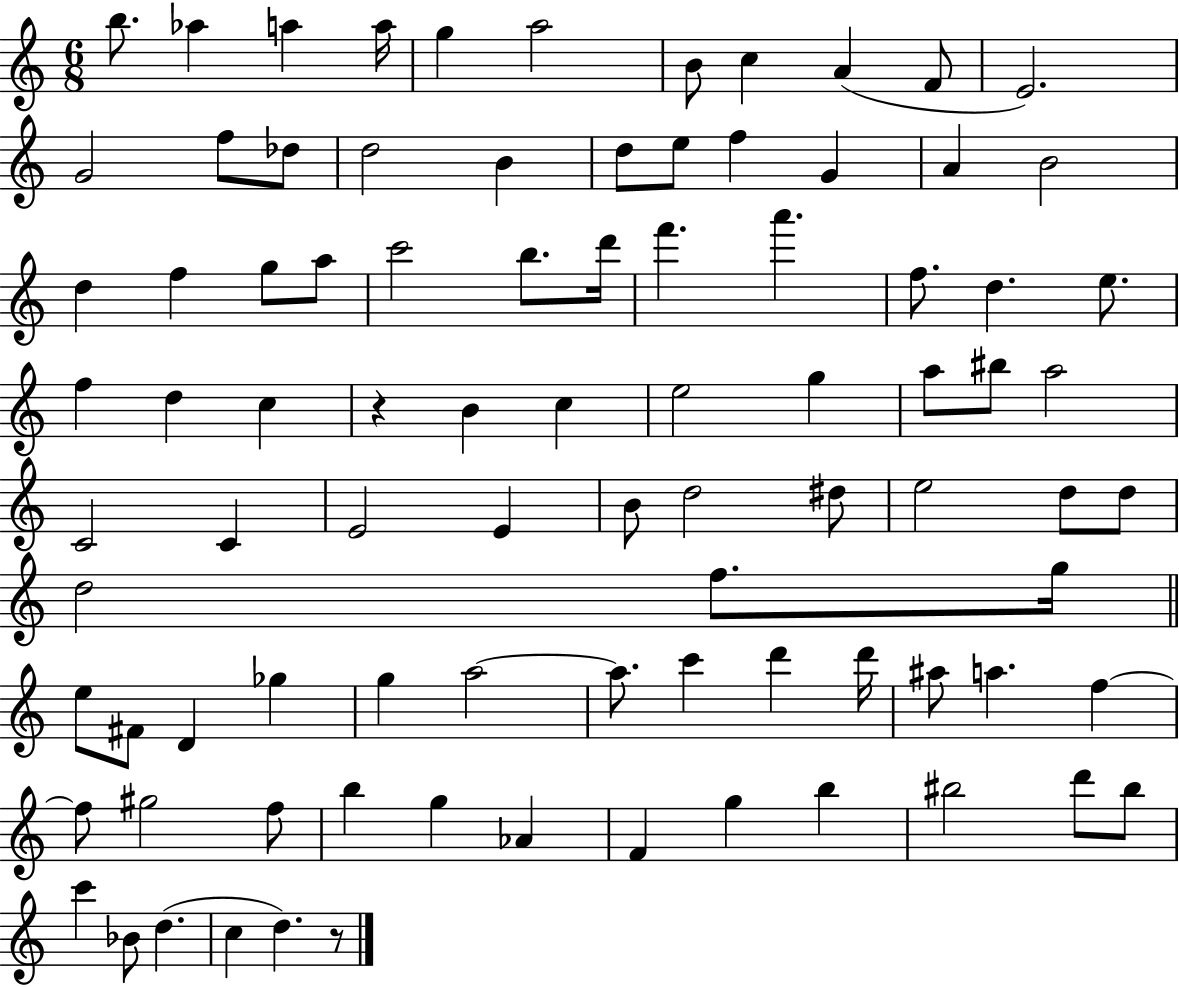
X:1
T:
M:6/8
L:1/8
K:C
b3/2 _a2 =a2 =a/2 | g2 a4 | B c2 (A2 F | E6) |
G4 f _d | d4 B2 | d e f2 G2 | A2 B4 |
d2 f2 g a | c'4 b3/2 d'/2 | f'3 a'3 | f3/2 d3 e3/2 |
f2 d2 c2 | z2 B2 c2 | e4 g2 | a ^b a4 |
C4 C2 | E4 E2 | B d4 ^d | e4 d d |
d4 f3/2 g/2 ||
K:Am
e ^F D2 _g2 | g2 a4- | a3/2 c'2 d'2 d'/2 | ^a =a3 f2- |
f ^g4 f | b2 g2 _A2 | F2 g2 b2 | ^b4 d' ^b |
c'2 _B (d3 | c2 d3) z |]